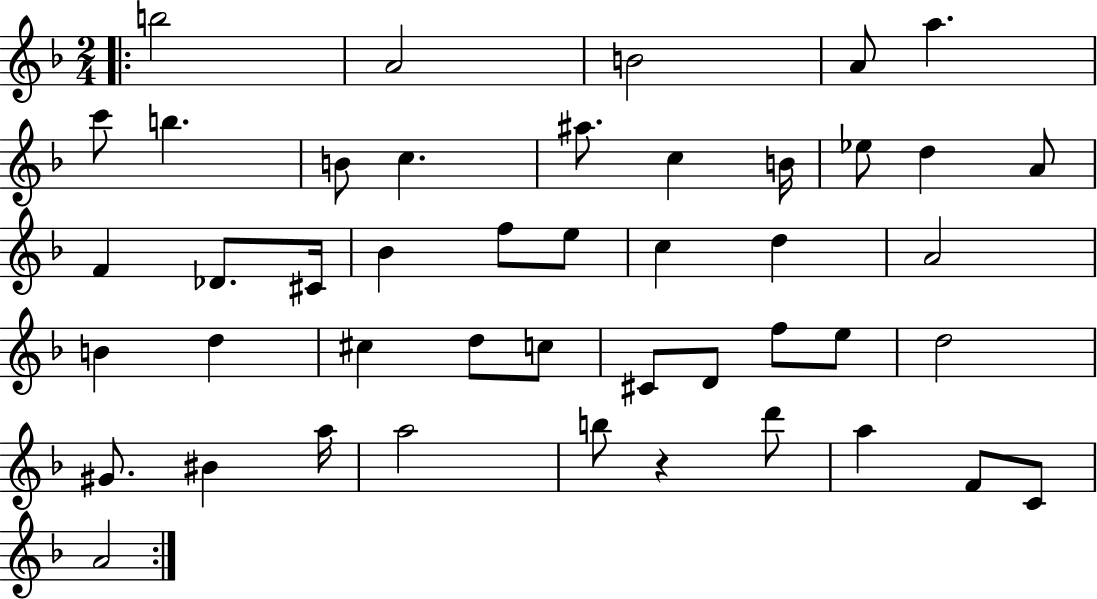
{
  \clef treble
  \numericTimeSignature
  \time 2/4
  \key f \major
  \repeat volta 2 { \bar ".|:" b''2 | a'2 | b'2 | a'8 a''4. | \break c'''8 b''4. | b'8 c''4. | ais''8. c''4 b'16 | ees''8 d''4 a'8 | \break f'4 des'8. cis'16 | bes'4 f''8 e''8 | c''4 d''4 | a'2 | \break b'4 d''4 | cis''4 d''8 c''8 | cis'8 d'8 f''8 e''8 | d''2 | \break gis'8. bis'4 a''16 | a''2 | b''8 r4 d'''8 | a''4 f'8 c'8 | \break a'2 | }
}